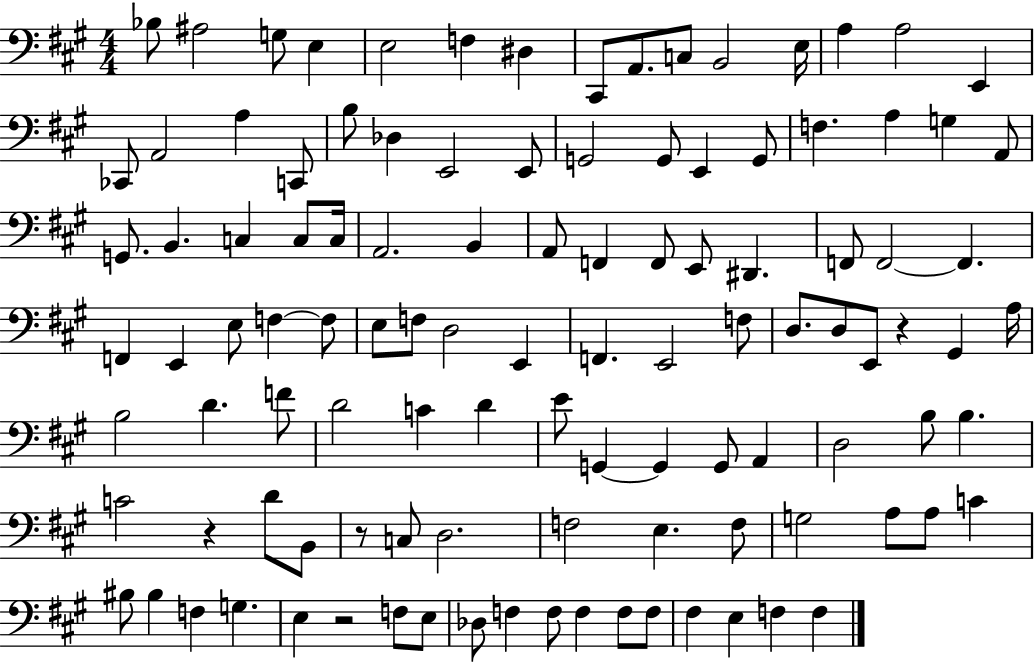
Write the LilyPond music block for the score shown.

{
  \clef bass
  \numericTimeSignature
  \time 4/4
  \key a \major
  bes8 ais2 g8 e4 | e2 f4 dis4 | cis,8 a,8. c8 b,2 e16 | a4 a2 e,4 | \break ces,8 a,2 a4 c,8 | b8 des4 e,2 e,8 | g,2 g,8 e,4 g,8 | f4. a4 g4 a,8 | \break g,8. b,4. c4 c8 c16 | a,2. b,4 | a,8 f,4 f,8 e,8 dis,4. | f,8 f,2~ f,4. | \break f,4 e,4 e8 f4~ f8 | e8 f8 d2 e,4 | f,4. e,2 f8 | d8. d8 e,8 r4 gis,4 a16 | \break b2 d'4. f'8 | d'2 c'4 d'4 | e'8 g,4~ g,4 g,8 a,4 | d2 b8 b4. | \break c'2 r4 d'8 b,8 | r8 c8 d2. | f2 e4. f8 | g2 a8 a8 c'4 | \break bis8 bis4 f4 g4. | e4 r2 f8 e8 | des8 f4 f8 f4 f8 f8 | fis4 e4 f4 f4 | \break \bar "|."
}